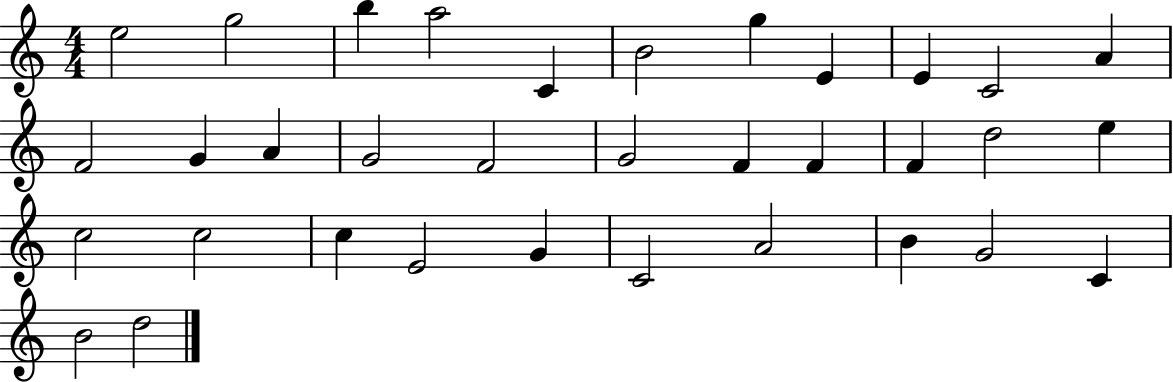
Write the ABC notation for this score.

X:1
T:
M:4/4
L:1/8
K:C
e4 g4 | b2 a4 C2 | B4 g2 E2 | E2 C4 A2 |
F4 G2 A2 | G4 F4 | G4 F2 F2 | F2 d4 e2 |
c4 c4 | c2 E4 G2 | C4 A4 | B2 G4 C2 |
B4 d4 |]